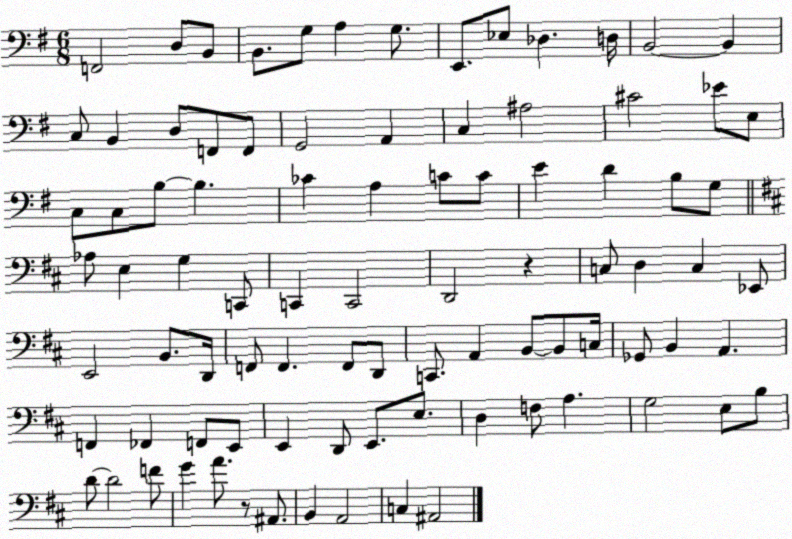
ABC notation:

X:1
T:
M:6/8
L:1/8
K:G clef=bass
=F,,4 D, B,, | B,,3/2 G, A,2 G,3/2 | E,,3/2 _E, _D,3 =D,/2 | B,,4- B,,2 |
C, B,,2 D, =F,, =F,, | G,,4 A,,2 | C,2 ^A,4 | ^C4 _E =E, |
C, C, B,- B,3 | _C2 A,2 =C =C | E2 D2 B, G, ||
K:D clef=bass
_A, E,2 G,2 =C,, | =C,,2 =C,,4 | D,,4 z2 | =C, D,2 =C,2 _E,, |
E,,4 B,,3/2 D,,/2 | =F,, =F,,3 =F,, D,, | =C,,3/2 A,,2 B,,- B,, =C,/2 | _G,, B,,2 A,,3 |
=F,,2 _F,,2 =F,, E,, | E,,2 D,, E,,3/2 E,3/2 | D,2 =F, A,3 | G,4 E, B, |
D- D4 =F | G2 A3/2 z ^A,,3/2 | B,,2 A,,4 | =C,2 ^A,,4 |]